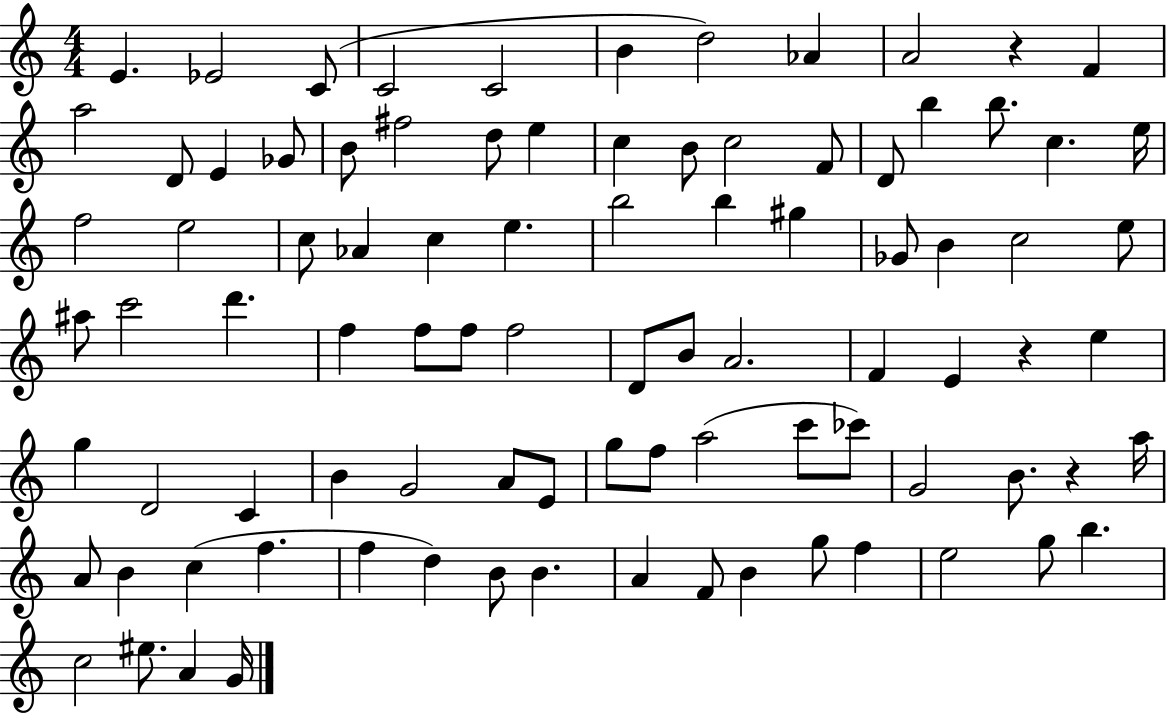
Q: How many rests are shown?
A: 3